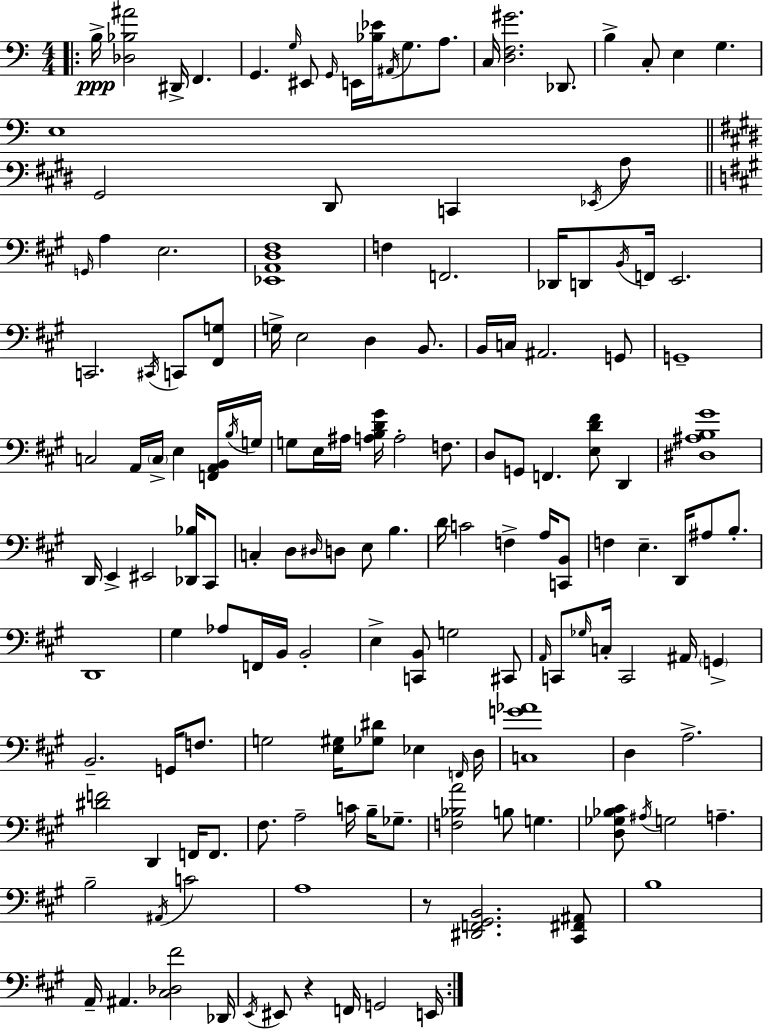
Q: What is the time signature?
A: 4/4